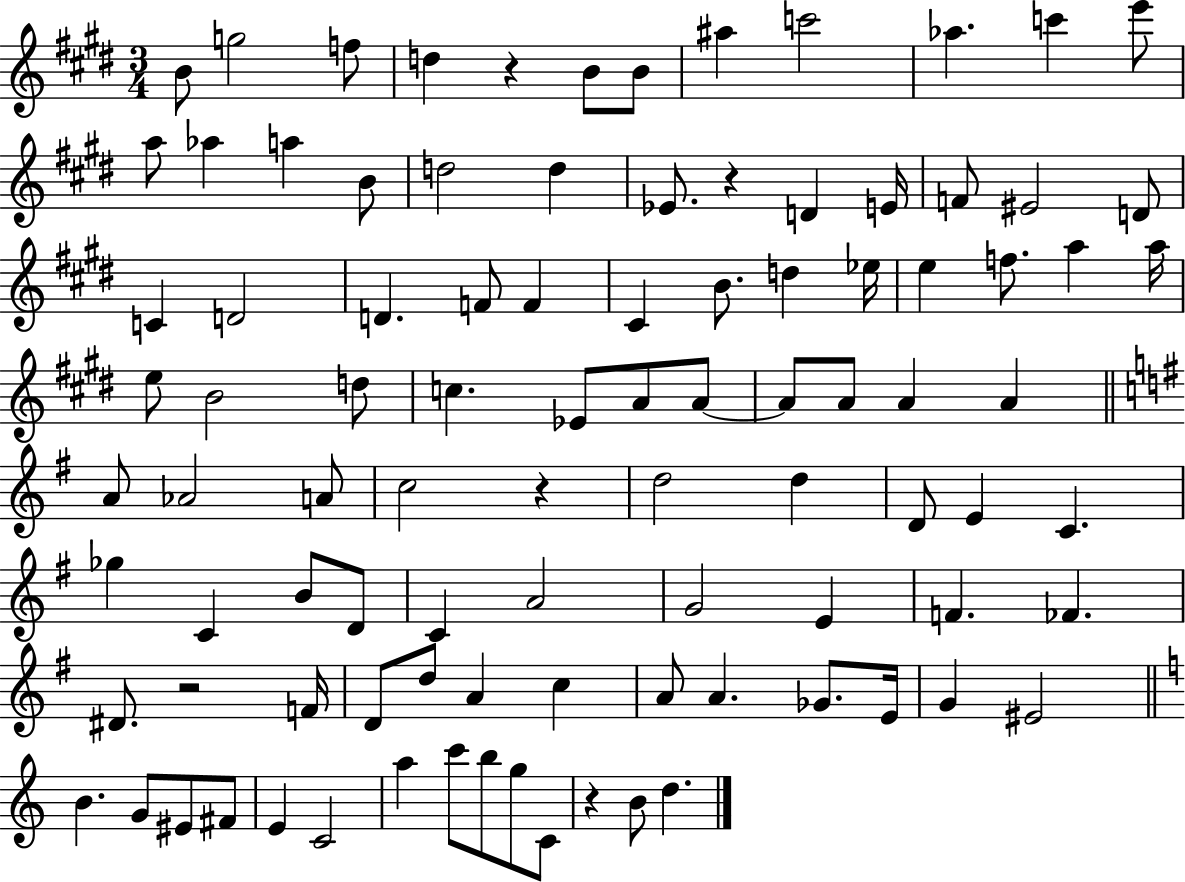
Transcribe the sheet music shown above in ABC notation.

X:1
T:
M:3/4
L:1/8
K:E
B =g4 =f | =d2 z2 B B | ^a2 =c'4 | _a3 =c'2 e' |
a _a2 =a2 B | =d4 =d2 | _E3/2 z2 =D2 =E/2 | =F ^E4 =D |
=C2 =D4 | =D3 =F =F2 | C2 B3/2 =d2 _e/2 | e2 =f3/2 a2 a/2 |
e B4 =d | =c3 _E A A- | A A A2 A2 ||
K:G
A _A4 =A | c4 z2 | d4 d2 | D E2 C3 |
_g2 C2 B D | C2 A4 | G4 E2 | =F3 _F3 |
^D3/2 z4 =F/2 | D d A2 c2 | A A3 _G3/2 E/2 | G2 ^E4 ||
K:C
B3 G ^E ^F | E2 C4 | a2 c' b g C | z2 B d3 |]